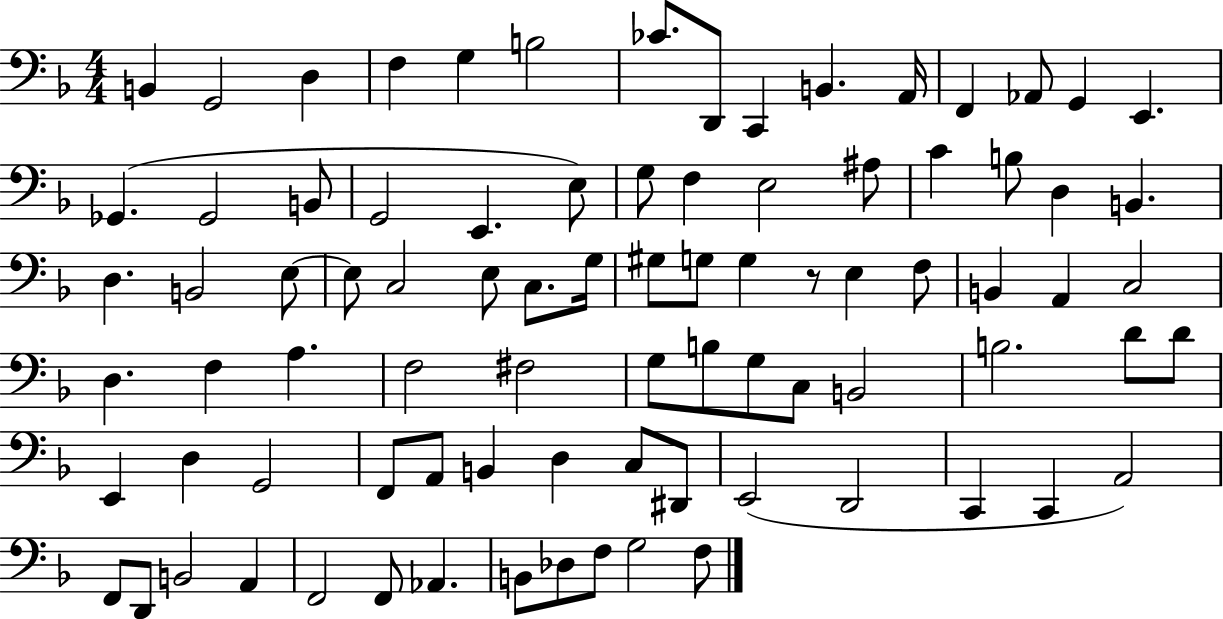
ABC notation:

X:1
T:
M:4/4
L:1/8
K:F clef=bass
=B,,2 G,,4 D,2 | F,2 G,2 =B,4 | _C3/2 D,, =C,,2 =B,,3 A,,/2 | F,,2 _A,, G,,2 E,,3 |
(_G,,3 _G,,4 =B,, | G,,4 E,,3 E,) | G, F,2 E,4 ^A, | C2 =B, D,2 =B,,3 |
D,3 =B,,4 E,- | E, C,4 E, C,3/2 G,/2 | ^G, =G, =G,2 z E,2 F, | =B,,2 A,,2 C,4 |
D,3 F,2 A,3 | F,4 ^F,4 | G, =B, G, C, =B,,4 | =B,6 D D |
E,,2 D,2 G,,4 | F,, A,, =B,,2 D,2 C, ^D,, | (E,,4 D,,4 | C,,2 C,,2 A,,4) |
F,, D,, =B,,4 A,,2 | F,,4 F,, _A,,3 | =B,, _D, F, G,4 F, |]